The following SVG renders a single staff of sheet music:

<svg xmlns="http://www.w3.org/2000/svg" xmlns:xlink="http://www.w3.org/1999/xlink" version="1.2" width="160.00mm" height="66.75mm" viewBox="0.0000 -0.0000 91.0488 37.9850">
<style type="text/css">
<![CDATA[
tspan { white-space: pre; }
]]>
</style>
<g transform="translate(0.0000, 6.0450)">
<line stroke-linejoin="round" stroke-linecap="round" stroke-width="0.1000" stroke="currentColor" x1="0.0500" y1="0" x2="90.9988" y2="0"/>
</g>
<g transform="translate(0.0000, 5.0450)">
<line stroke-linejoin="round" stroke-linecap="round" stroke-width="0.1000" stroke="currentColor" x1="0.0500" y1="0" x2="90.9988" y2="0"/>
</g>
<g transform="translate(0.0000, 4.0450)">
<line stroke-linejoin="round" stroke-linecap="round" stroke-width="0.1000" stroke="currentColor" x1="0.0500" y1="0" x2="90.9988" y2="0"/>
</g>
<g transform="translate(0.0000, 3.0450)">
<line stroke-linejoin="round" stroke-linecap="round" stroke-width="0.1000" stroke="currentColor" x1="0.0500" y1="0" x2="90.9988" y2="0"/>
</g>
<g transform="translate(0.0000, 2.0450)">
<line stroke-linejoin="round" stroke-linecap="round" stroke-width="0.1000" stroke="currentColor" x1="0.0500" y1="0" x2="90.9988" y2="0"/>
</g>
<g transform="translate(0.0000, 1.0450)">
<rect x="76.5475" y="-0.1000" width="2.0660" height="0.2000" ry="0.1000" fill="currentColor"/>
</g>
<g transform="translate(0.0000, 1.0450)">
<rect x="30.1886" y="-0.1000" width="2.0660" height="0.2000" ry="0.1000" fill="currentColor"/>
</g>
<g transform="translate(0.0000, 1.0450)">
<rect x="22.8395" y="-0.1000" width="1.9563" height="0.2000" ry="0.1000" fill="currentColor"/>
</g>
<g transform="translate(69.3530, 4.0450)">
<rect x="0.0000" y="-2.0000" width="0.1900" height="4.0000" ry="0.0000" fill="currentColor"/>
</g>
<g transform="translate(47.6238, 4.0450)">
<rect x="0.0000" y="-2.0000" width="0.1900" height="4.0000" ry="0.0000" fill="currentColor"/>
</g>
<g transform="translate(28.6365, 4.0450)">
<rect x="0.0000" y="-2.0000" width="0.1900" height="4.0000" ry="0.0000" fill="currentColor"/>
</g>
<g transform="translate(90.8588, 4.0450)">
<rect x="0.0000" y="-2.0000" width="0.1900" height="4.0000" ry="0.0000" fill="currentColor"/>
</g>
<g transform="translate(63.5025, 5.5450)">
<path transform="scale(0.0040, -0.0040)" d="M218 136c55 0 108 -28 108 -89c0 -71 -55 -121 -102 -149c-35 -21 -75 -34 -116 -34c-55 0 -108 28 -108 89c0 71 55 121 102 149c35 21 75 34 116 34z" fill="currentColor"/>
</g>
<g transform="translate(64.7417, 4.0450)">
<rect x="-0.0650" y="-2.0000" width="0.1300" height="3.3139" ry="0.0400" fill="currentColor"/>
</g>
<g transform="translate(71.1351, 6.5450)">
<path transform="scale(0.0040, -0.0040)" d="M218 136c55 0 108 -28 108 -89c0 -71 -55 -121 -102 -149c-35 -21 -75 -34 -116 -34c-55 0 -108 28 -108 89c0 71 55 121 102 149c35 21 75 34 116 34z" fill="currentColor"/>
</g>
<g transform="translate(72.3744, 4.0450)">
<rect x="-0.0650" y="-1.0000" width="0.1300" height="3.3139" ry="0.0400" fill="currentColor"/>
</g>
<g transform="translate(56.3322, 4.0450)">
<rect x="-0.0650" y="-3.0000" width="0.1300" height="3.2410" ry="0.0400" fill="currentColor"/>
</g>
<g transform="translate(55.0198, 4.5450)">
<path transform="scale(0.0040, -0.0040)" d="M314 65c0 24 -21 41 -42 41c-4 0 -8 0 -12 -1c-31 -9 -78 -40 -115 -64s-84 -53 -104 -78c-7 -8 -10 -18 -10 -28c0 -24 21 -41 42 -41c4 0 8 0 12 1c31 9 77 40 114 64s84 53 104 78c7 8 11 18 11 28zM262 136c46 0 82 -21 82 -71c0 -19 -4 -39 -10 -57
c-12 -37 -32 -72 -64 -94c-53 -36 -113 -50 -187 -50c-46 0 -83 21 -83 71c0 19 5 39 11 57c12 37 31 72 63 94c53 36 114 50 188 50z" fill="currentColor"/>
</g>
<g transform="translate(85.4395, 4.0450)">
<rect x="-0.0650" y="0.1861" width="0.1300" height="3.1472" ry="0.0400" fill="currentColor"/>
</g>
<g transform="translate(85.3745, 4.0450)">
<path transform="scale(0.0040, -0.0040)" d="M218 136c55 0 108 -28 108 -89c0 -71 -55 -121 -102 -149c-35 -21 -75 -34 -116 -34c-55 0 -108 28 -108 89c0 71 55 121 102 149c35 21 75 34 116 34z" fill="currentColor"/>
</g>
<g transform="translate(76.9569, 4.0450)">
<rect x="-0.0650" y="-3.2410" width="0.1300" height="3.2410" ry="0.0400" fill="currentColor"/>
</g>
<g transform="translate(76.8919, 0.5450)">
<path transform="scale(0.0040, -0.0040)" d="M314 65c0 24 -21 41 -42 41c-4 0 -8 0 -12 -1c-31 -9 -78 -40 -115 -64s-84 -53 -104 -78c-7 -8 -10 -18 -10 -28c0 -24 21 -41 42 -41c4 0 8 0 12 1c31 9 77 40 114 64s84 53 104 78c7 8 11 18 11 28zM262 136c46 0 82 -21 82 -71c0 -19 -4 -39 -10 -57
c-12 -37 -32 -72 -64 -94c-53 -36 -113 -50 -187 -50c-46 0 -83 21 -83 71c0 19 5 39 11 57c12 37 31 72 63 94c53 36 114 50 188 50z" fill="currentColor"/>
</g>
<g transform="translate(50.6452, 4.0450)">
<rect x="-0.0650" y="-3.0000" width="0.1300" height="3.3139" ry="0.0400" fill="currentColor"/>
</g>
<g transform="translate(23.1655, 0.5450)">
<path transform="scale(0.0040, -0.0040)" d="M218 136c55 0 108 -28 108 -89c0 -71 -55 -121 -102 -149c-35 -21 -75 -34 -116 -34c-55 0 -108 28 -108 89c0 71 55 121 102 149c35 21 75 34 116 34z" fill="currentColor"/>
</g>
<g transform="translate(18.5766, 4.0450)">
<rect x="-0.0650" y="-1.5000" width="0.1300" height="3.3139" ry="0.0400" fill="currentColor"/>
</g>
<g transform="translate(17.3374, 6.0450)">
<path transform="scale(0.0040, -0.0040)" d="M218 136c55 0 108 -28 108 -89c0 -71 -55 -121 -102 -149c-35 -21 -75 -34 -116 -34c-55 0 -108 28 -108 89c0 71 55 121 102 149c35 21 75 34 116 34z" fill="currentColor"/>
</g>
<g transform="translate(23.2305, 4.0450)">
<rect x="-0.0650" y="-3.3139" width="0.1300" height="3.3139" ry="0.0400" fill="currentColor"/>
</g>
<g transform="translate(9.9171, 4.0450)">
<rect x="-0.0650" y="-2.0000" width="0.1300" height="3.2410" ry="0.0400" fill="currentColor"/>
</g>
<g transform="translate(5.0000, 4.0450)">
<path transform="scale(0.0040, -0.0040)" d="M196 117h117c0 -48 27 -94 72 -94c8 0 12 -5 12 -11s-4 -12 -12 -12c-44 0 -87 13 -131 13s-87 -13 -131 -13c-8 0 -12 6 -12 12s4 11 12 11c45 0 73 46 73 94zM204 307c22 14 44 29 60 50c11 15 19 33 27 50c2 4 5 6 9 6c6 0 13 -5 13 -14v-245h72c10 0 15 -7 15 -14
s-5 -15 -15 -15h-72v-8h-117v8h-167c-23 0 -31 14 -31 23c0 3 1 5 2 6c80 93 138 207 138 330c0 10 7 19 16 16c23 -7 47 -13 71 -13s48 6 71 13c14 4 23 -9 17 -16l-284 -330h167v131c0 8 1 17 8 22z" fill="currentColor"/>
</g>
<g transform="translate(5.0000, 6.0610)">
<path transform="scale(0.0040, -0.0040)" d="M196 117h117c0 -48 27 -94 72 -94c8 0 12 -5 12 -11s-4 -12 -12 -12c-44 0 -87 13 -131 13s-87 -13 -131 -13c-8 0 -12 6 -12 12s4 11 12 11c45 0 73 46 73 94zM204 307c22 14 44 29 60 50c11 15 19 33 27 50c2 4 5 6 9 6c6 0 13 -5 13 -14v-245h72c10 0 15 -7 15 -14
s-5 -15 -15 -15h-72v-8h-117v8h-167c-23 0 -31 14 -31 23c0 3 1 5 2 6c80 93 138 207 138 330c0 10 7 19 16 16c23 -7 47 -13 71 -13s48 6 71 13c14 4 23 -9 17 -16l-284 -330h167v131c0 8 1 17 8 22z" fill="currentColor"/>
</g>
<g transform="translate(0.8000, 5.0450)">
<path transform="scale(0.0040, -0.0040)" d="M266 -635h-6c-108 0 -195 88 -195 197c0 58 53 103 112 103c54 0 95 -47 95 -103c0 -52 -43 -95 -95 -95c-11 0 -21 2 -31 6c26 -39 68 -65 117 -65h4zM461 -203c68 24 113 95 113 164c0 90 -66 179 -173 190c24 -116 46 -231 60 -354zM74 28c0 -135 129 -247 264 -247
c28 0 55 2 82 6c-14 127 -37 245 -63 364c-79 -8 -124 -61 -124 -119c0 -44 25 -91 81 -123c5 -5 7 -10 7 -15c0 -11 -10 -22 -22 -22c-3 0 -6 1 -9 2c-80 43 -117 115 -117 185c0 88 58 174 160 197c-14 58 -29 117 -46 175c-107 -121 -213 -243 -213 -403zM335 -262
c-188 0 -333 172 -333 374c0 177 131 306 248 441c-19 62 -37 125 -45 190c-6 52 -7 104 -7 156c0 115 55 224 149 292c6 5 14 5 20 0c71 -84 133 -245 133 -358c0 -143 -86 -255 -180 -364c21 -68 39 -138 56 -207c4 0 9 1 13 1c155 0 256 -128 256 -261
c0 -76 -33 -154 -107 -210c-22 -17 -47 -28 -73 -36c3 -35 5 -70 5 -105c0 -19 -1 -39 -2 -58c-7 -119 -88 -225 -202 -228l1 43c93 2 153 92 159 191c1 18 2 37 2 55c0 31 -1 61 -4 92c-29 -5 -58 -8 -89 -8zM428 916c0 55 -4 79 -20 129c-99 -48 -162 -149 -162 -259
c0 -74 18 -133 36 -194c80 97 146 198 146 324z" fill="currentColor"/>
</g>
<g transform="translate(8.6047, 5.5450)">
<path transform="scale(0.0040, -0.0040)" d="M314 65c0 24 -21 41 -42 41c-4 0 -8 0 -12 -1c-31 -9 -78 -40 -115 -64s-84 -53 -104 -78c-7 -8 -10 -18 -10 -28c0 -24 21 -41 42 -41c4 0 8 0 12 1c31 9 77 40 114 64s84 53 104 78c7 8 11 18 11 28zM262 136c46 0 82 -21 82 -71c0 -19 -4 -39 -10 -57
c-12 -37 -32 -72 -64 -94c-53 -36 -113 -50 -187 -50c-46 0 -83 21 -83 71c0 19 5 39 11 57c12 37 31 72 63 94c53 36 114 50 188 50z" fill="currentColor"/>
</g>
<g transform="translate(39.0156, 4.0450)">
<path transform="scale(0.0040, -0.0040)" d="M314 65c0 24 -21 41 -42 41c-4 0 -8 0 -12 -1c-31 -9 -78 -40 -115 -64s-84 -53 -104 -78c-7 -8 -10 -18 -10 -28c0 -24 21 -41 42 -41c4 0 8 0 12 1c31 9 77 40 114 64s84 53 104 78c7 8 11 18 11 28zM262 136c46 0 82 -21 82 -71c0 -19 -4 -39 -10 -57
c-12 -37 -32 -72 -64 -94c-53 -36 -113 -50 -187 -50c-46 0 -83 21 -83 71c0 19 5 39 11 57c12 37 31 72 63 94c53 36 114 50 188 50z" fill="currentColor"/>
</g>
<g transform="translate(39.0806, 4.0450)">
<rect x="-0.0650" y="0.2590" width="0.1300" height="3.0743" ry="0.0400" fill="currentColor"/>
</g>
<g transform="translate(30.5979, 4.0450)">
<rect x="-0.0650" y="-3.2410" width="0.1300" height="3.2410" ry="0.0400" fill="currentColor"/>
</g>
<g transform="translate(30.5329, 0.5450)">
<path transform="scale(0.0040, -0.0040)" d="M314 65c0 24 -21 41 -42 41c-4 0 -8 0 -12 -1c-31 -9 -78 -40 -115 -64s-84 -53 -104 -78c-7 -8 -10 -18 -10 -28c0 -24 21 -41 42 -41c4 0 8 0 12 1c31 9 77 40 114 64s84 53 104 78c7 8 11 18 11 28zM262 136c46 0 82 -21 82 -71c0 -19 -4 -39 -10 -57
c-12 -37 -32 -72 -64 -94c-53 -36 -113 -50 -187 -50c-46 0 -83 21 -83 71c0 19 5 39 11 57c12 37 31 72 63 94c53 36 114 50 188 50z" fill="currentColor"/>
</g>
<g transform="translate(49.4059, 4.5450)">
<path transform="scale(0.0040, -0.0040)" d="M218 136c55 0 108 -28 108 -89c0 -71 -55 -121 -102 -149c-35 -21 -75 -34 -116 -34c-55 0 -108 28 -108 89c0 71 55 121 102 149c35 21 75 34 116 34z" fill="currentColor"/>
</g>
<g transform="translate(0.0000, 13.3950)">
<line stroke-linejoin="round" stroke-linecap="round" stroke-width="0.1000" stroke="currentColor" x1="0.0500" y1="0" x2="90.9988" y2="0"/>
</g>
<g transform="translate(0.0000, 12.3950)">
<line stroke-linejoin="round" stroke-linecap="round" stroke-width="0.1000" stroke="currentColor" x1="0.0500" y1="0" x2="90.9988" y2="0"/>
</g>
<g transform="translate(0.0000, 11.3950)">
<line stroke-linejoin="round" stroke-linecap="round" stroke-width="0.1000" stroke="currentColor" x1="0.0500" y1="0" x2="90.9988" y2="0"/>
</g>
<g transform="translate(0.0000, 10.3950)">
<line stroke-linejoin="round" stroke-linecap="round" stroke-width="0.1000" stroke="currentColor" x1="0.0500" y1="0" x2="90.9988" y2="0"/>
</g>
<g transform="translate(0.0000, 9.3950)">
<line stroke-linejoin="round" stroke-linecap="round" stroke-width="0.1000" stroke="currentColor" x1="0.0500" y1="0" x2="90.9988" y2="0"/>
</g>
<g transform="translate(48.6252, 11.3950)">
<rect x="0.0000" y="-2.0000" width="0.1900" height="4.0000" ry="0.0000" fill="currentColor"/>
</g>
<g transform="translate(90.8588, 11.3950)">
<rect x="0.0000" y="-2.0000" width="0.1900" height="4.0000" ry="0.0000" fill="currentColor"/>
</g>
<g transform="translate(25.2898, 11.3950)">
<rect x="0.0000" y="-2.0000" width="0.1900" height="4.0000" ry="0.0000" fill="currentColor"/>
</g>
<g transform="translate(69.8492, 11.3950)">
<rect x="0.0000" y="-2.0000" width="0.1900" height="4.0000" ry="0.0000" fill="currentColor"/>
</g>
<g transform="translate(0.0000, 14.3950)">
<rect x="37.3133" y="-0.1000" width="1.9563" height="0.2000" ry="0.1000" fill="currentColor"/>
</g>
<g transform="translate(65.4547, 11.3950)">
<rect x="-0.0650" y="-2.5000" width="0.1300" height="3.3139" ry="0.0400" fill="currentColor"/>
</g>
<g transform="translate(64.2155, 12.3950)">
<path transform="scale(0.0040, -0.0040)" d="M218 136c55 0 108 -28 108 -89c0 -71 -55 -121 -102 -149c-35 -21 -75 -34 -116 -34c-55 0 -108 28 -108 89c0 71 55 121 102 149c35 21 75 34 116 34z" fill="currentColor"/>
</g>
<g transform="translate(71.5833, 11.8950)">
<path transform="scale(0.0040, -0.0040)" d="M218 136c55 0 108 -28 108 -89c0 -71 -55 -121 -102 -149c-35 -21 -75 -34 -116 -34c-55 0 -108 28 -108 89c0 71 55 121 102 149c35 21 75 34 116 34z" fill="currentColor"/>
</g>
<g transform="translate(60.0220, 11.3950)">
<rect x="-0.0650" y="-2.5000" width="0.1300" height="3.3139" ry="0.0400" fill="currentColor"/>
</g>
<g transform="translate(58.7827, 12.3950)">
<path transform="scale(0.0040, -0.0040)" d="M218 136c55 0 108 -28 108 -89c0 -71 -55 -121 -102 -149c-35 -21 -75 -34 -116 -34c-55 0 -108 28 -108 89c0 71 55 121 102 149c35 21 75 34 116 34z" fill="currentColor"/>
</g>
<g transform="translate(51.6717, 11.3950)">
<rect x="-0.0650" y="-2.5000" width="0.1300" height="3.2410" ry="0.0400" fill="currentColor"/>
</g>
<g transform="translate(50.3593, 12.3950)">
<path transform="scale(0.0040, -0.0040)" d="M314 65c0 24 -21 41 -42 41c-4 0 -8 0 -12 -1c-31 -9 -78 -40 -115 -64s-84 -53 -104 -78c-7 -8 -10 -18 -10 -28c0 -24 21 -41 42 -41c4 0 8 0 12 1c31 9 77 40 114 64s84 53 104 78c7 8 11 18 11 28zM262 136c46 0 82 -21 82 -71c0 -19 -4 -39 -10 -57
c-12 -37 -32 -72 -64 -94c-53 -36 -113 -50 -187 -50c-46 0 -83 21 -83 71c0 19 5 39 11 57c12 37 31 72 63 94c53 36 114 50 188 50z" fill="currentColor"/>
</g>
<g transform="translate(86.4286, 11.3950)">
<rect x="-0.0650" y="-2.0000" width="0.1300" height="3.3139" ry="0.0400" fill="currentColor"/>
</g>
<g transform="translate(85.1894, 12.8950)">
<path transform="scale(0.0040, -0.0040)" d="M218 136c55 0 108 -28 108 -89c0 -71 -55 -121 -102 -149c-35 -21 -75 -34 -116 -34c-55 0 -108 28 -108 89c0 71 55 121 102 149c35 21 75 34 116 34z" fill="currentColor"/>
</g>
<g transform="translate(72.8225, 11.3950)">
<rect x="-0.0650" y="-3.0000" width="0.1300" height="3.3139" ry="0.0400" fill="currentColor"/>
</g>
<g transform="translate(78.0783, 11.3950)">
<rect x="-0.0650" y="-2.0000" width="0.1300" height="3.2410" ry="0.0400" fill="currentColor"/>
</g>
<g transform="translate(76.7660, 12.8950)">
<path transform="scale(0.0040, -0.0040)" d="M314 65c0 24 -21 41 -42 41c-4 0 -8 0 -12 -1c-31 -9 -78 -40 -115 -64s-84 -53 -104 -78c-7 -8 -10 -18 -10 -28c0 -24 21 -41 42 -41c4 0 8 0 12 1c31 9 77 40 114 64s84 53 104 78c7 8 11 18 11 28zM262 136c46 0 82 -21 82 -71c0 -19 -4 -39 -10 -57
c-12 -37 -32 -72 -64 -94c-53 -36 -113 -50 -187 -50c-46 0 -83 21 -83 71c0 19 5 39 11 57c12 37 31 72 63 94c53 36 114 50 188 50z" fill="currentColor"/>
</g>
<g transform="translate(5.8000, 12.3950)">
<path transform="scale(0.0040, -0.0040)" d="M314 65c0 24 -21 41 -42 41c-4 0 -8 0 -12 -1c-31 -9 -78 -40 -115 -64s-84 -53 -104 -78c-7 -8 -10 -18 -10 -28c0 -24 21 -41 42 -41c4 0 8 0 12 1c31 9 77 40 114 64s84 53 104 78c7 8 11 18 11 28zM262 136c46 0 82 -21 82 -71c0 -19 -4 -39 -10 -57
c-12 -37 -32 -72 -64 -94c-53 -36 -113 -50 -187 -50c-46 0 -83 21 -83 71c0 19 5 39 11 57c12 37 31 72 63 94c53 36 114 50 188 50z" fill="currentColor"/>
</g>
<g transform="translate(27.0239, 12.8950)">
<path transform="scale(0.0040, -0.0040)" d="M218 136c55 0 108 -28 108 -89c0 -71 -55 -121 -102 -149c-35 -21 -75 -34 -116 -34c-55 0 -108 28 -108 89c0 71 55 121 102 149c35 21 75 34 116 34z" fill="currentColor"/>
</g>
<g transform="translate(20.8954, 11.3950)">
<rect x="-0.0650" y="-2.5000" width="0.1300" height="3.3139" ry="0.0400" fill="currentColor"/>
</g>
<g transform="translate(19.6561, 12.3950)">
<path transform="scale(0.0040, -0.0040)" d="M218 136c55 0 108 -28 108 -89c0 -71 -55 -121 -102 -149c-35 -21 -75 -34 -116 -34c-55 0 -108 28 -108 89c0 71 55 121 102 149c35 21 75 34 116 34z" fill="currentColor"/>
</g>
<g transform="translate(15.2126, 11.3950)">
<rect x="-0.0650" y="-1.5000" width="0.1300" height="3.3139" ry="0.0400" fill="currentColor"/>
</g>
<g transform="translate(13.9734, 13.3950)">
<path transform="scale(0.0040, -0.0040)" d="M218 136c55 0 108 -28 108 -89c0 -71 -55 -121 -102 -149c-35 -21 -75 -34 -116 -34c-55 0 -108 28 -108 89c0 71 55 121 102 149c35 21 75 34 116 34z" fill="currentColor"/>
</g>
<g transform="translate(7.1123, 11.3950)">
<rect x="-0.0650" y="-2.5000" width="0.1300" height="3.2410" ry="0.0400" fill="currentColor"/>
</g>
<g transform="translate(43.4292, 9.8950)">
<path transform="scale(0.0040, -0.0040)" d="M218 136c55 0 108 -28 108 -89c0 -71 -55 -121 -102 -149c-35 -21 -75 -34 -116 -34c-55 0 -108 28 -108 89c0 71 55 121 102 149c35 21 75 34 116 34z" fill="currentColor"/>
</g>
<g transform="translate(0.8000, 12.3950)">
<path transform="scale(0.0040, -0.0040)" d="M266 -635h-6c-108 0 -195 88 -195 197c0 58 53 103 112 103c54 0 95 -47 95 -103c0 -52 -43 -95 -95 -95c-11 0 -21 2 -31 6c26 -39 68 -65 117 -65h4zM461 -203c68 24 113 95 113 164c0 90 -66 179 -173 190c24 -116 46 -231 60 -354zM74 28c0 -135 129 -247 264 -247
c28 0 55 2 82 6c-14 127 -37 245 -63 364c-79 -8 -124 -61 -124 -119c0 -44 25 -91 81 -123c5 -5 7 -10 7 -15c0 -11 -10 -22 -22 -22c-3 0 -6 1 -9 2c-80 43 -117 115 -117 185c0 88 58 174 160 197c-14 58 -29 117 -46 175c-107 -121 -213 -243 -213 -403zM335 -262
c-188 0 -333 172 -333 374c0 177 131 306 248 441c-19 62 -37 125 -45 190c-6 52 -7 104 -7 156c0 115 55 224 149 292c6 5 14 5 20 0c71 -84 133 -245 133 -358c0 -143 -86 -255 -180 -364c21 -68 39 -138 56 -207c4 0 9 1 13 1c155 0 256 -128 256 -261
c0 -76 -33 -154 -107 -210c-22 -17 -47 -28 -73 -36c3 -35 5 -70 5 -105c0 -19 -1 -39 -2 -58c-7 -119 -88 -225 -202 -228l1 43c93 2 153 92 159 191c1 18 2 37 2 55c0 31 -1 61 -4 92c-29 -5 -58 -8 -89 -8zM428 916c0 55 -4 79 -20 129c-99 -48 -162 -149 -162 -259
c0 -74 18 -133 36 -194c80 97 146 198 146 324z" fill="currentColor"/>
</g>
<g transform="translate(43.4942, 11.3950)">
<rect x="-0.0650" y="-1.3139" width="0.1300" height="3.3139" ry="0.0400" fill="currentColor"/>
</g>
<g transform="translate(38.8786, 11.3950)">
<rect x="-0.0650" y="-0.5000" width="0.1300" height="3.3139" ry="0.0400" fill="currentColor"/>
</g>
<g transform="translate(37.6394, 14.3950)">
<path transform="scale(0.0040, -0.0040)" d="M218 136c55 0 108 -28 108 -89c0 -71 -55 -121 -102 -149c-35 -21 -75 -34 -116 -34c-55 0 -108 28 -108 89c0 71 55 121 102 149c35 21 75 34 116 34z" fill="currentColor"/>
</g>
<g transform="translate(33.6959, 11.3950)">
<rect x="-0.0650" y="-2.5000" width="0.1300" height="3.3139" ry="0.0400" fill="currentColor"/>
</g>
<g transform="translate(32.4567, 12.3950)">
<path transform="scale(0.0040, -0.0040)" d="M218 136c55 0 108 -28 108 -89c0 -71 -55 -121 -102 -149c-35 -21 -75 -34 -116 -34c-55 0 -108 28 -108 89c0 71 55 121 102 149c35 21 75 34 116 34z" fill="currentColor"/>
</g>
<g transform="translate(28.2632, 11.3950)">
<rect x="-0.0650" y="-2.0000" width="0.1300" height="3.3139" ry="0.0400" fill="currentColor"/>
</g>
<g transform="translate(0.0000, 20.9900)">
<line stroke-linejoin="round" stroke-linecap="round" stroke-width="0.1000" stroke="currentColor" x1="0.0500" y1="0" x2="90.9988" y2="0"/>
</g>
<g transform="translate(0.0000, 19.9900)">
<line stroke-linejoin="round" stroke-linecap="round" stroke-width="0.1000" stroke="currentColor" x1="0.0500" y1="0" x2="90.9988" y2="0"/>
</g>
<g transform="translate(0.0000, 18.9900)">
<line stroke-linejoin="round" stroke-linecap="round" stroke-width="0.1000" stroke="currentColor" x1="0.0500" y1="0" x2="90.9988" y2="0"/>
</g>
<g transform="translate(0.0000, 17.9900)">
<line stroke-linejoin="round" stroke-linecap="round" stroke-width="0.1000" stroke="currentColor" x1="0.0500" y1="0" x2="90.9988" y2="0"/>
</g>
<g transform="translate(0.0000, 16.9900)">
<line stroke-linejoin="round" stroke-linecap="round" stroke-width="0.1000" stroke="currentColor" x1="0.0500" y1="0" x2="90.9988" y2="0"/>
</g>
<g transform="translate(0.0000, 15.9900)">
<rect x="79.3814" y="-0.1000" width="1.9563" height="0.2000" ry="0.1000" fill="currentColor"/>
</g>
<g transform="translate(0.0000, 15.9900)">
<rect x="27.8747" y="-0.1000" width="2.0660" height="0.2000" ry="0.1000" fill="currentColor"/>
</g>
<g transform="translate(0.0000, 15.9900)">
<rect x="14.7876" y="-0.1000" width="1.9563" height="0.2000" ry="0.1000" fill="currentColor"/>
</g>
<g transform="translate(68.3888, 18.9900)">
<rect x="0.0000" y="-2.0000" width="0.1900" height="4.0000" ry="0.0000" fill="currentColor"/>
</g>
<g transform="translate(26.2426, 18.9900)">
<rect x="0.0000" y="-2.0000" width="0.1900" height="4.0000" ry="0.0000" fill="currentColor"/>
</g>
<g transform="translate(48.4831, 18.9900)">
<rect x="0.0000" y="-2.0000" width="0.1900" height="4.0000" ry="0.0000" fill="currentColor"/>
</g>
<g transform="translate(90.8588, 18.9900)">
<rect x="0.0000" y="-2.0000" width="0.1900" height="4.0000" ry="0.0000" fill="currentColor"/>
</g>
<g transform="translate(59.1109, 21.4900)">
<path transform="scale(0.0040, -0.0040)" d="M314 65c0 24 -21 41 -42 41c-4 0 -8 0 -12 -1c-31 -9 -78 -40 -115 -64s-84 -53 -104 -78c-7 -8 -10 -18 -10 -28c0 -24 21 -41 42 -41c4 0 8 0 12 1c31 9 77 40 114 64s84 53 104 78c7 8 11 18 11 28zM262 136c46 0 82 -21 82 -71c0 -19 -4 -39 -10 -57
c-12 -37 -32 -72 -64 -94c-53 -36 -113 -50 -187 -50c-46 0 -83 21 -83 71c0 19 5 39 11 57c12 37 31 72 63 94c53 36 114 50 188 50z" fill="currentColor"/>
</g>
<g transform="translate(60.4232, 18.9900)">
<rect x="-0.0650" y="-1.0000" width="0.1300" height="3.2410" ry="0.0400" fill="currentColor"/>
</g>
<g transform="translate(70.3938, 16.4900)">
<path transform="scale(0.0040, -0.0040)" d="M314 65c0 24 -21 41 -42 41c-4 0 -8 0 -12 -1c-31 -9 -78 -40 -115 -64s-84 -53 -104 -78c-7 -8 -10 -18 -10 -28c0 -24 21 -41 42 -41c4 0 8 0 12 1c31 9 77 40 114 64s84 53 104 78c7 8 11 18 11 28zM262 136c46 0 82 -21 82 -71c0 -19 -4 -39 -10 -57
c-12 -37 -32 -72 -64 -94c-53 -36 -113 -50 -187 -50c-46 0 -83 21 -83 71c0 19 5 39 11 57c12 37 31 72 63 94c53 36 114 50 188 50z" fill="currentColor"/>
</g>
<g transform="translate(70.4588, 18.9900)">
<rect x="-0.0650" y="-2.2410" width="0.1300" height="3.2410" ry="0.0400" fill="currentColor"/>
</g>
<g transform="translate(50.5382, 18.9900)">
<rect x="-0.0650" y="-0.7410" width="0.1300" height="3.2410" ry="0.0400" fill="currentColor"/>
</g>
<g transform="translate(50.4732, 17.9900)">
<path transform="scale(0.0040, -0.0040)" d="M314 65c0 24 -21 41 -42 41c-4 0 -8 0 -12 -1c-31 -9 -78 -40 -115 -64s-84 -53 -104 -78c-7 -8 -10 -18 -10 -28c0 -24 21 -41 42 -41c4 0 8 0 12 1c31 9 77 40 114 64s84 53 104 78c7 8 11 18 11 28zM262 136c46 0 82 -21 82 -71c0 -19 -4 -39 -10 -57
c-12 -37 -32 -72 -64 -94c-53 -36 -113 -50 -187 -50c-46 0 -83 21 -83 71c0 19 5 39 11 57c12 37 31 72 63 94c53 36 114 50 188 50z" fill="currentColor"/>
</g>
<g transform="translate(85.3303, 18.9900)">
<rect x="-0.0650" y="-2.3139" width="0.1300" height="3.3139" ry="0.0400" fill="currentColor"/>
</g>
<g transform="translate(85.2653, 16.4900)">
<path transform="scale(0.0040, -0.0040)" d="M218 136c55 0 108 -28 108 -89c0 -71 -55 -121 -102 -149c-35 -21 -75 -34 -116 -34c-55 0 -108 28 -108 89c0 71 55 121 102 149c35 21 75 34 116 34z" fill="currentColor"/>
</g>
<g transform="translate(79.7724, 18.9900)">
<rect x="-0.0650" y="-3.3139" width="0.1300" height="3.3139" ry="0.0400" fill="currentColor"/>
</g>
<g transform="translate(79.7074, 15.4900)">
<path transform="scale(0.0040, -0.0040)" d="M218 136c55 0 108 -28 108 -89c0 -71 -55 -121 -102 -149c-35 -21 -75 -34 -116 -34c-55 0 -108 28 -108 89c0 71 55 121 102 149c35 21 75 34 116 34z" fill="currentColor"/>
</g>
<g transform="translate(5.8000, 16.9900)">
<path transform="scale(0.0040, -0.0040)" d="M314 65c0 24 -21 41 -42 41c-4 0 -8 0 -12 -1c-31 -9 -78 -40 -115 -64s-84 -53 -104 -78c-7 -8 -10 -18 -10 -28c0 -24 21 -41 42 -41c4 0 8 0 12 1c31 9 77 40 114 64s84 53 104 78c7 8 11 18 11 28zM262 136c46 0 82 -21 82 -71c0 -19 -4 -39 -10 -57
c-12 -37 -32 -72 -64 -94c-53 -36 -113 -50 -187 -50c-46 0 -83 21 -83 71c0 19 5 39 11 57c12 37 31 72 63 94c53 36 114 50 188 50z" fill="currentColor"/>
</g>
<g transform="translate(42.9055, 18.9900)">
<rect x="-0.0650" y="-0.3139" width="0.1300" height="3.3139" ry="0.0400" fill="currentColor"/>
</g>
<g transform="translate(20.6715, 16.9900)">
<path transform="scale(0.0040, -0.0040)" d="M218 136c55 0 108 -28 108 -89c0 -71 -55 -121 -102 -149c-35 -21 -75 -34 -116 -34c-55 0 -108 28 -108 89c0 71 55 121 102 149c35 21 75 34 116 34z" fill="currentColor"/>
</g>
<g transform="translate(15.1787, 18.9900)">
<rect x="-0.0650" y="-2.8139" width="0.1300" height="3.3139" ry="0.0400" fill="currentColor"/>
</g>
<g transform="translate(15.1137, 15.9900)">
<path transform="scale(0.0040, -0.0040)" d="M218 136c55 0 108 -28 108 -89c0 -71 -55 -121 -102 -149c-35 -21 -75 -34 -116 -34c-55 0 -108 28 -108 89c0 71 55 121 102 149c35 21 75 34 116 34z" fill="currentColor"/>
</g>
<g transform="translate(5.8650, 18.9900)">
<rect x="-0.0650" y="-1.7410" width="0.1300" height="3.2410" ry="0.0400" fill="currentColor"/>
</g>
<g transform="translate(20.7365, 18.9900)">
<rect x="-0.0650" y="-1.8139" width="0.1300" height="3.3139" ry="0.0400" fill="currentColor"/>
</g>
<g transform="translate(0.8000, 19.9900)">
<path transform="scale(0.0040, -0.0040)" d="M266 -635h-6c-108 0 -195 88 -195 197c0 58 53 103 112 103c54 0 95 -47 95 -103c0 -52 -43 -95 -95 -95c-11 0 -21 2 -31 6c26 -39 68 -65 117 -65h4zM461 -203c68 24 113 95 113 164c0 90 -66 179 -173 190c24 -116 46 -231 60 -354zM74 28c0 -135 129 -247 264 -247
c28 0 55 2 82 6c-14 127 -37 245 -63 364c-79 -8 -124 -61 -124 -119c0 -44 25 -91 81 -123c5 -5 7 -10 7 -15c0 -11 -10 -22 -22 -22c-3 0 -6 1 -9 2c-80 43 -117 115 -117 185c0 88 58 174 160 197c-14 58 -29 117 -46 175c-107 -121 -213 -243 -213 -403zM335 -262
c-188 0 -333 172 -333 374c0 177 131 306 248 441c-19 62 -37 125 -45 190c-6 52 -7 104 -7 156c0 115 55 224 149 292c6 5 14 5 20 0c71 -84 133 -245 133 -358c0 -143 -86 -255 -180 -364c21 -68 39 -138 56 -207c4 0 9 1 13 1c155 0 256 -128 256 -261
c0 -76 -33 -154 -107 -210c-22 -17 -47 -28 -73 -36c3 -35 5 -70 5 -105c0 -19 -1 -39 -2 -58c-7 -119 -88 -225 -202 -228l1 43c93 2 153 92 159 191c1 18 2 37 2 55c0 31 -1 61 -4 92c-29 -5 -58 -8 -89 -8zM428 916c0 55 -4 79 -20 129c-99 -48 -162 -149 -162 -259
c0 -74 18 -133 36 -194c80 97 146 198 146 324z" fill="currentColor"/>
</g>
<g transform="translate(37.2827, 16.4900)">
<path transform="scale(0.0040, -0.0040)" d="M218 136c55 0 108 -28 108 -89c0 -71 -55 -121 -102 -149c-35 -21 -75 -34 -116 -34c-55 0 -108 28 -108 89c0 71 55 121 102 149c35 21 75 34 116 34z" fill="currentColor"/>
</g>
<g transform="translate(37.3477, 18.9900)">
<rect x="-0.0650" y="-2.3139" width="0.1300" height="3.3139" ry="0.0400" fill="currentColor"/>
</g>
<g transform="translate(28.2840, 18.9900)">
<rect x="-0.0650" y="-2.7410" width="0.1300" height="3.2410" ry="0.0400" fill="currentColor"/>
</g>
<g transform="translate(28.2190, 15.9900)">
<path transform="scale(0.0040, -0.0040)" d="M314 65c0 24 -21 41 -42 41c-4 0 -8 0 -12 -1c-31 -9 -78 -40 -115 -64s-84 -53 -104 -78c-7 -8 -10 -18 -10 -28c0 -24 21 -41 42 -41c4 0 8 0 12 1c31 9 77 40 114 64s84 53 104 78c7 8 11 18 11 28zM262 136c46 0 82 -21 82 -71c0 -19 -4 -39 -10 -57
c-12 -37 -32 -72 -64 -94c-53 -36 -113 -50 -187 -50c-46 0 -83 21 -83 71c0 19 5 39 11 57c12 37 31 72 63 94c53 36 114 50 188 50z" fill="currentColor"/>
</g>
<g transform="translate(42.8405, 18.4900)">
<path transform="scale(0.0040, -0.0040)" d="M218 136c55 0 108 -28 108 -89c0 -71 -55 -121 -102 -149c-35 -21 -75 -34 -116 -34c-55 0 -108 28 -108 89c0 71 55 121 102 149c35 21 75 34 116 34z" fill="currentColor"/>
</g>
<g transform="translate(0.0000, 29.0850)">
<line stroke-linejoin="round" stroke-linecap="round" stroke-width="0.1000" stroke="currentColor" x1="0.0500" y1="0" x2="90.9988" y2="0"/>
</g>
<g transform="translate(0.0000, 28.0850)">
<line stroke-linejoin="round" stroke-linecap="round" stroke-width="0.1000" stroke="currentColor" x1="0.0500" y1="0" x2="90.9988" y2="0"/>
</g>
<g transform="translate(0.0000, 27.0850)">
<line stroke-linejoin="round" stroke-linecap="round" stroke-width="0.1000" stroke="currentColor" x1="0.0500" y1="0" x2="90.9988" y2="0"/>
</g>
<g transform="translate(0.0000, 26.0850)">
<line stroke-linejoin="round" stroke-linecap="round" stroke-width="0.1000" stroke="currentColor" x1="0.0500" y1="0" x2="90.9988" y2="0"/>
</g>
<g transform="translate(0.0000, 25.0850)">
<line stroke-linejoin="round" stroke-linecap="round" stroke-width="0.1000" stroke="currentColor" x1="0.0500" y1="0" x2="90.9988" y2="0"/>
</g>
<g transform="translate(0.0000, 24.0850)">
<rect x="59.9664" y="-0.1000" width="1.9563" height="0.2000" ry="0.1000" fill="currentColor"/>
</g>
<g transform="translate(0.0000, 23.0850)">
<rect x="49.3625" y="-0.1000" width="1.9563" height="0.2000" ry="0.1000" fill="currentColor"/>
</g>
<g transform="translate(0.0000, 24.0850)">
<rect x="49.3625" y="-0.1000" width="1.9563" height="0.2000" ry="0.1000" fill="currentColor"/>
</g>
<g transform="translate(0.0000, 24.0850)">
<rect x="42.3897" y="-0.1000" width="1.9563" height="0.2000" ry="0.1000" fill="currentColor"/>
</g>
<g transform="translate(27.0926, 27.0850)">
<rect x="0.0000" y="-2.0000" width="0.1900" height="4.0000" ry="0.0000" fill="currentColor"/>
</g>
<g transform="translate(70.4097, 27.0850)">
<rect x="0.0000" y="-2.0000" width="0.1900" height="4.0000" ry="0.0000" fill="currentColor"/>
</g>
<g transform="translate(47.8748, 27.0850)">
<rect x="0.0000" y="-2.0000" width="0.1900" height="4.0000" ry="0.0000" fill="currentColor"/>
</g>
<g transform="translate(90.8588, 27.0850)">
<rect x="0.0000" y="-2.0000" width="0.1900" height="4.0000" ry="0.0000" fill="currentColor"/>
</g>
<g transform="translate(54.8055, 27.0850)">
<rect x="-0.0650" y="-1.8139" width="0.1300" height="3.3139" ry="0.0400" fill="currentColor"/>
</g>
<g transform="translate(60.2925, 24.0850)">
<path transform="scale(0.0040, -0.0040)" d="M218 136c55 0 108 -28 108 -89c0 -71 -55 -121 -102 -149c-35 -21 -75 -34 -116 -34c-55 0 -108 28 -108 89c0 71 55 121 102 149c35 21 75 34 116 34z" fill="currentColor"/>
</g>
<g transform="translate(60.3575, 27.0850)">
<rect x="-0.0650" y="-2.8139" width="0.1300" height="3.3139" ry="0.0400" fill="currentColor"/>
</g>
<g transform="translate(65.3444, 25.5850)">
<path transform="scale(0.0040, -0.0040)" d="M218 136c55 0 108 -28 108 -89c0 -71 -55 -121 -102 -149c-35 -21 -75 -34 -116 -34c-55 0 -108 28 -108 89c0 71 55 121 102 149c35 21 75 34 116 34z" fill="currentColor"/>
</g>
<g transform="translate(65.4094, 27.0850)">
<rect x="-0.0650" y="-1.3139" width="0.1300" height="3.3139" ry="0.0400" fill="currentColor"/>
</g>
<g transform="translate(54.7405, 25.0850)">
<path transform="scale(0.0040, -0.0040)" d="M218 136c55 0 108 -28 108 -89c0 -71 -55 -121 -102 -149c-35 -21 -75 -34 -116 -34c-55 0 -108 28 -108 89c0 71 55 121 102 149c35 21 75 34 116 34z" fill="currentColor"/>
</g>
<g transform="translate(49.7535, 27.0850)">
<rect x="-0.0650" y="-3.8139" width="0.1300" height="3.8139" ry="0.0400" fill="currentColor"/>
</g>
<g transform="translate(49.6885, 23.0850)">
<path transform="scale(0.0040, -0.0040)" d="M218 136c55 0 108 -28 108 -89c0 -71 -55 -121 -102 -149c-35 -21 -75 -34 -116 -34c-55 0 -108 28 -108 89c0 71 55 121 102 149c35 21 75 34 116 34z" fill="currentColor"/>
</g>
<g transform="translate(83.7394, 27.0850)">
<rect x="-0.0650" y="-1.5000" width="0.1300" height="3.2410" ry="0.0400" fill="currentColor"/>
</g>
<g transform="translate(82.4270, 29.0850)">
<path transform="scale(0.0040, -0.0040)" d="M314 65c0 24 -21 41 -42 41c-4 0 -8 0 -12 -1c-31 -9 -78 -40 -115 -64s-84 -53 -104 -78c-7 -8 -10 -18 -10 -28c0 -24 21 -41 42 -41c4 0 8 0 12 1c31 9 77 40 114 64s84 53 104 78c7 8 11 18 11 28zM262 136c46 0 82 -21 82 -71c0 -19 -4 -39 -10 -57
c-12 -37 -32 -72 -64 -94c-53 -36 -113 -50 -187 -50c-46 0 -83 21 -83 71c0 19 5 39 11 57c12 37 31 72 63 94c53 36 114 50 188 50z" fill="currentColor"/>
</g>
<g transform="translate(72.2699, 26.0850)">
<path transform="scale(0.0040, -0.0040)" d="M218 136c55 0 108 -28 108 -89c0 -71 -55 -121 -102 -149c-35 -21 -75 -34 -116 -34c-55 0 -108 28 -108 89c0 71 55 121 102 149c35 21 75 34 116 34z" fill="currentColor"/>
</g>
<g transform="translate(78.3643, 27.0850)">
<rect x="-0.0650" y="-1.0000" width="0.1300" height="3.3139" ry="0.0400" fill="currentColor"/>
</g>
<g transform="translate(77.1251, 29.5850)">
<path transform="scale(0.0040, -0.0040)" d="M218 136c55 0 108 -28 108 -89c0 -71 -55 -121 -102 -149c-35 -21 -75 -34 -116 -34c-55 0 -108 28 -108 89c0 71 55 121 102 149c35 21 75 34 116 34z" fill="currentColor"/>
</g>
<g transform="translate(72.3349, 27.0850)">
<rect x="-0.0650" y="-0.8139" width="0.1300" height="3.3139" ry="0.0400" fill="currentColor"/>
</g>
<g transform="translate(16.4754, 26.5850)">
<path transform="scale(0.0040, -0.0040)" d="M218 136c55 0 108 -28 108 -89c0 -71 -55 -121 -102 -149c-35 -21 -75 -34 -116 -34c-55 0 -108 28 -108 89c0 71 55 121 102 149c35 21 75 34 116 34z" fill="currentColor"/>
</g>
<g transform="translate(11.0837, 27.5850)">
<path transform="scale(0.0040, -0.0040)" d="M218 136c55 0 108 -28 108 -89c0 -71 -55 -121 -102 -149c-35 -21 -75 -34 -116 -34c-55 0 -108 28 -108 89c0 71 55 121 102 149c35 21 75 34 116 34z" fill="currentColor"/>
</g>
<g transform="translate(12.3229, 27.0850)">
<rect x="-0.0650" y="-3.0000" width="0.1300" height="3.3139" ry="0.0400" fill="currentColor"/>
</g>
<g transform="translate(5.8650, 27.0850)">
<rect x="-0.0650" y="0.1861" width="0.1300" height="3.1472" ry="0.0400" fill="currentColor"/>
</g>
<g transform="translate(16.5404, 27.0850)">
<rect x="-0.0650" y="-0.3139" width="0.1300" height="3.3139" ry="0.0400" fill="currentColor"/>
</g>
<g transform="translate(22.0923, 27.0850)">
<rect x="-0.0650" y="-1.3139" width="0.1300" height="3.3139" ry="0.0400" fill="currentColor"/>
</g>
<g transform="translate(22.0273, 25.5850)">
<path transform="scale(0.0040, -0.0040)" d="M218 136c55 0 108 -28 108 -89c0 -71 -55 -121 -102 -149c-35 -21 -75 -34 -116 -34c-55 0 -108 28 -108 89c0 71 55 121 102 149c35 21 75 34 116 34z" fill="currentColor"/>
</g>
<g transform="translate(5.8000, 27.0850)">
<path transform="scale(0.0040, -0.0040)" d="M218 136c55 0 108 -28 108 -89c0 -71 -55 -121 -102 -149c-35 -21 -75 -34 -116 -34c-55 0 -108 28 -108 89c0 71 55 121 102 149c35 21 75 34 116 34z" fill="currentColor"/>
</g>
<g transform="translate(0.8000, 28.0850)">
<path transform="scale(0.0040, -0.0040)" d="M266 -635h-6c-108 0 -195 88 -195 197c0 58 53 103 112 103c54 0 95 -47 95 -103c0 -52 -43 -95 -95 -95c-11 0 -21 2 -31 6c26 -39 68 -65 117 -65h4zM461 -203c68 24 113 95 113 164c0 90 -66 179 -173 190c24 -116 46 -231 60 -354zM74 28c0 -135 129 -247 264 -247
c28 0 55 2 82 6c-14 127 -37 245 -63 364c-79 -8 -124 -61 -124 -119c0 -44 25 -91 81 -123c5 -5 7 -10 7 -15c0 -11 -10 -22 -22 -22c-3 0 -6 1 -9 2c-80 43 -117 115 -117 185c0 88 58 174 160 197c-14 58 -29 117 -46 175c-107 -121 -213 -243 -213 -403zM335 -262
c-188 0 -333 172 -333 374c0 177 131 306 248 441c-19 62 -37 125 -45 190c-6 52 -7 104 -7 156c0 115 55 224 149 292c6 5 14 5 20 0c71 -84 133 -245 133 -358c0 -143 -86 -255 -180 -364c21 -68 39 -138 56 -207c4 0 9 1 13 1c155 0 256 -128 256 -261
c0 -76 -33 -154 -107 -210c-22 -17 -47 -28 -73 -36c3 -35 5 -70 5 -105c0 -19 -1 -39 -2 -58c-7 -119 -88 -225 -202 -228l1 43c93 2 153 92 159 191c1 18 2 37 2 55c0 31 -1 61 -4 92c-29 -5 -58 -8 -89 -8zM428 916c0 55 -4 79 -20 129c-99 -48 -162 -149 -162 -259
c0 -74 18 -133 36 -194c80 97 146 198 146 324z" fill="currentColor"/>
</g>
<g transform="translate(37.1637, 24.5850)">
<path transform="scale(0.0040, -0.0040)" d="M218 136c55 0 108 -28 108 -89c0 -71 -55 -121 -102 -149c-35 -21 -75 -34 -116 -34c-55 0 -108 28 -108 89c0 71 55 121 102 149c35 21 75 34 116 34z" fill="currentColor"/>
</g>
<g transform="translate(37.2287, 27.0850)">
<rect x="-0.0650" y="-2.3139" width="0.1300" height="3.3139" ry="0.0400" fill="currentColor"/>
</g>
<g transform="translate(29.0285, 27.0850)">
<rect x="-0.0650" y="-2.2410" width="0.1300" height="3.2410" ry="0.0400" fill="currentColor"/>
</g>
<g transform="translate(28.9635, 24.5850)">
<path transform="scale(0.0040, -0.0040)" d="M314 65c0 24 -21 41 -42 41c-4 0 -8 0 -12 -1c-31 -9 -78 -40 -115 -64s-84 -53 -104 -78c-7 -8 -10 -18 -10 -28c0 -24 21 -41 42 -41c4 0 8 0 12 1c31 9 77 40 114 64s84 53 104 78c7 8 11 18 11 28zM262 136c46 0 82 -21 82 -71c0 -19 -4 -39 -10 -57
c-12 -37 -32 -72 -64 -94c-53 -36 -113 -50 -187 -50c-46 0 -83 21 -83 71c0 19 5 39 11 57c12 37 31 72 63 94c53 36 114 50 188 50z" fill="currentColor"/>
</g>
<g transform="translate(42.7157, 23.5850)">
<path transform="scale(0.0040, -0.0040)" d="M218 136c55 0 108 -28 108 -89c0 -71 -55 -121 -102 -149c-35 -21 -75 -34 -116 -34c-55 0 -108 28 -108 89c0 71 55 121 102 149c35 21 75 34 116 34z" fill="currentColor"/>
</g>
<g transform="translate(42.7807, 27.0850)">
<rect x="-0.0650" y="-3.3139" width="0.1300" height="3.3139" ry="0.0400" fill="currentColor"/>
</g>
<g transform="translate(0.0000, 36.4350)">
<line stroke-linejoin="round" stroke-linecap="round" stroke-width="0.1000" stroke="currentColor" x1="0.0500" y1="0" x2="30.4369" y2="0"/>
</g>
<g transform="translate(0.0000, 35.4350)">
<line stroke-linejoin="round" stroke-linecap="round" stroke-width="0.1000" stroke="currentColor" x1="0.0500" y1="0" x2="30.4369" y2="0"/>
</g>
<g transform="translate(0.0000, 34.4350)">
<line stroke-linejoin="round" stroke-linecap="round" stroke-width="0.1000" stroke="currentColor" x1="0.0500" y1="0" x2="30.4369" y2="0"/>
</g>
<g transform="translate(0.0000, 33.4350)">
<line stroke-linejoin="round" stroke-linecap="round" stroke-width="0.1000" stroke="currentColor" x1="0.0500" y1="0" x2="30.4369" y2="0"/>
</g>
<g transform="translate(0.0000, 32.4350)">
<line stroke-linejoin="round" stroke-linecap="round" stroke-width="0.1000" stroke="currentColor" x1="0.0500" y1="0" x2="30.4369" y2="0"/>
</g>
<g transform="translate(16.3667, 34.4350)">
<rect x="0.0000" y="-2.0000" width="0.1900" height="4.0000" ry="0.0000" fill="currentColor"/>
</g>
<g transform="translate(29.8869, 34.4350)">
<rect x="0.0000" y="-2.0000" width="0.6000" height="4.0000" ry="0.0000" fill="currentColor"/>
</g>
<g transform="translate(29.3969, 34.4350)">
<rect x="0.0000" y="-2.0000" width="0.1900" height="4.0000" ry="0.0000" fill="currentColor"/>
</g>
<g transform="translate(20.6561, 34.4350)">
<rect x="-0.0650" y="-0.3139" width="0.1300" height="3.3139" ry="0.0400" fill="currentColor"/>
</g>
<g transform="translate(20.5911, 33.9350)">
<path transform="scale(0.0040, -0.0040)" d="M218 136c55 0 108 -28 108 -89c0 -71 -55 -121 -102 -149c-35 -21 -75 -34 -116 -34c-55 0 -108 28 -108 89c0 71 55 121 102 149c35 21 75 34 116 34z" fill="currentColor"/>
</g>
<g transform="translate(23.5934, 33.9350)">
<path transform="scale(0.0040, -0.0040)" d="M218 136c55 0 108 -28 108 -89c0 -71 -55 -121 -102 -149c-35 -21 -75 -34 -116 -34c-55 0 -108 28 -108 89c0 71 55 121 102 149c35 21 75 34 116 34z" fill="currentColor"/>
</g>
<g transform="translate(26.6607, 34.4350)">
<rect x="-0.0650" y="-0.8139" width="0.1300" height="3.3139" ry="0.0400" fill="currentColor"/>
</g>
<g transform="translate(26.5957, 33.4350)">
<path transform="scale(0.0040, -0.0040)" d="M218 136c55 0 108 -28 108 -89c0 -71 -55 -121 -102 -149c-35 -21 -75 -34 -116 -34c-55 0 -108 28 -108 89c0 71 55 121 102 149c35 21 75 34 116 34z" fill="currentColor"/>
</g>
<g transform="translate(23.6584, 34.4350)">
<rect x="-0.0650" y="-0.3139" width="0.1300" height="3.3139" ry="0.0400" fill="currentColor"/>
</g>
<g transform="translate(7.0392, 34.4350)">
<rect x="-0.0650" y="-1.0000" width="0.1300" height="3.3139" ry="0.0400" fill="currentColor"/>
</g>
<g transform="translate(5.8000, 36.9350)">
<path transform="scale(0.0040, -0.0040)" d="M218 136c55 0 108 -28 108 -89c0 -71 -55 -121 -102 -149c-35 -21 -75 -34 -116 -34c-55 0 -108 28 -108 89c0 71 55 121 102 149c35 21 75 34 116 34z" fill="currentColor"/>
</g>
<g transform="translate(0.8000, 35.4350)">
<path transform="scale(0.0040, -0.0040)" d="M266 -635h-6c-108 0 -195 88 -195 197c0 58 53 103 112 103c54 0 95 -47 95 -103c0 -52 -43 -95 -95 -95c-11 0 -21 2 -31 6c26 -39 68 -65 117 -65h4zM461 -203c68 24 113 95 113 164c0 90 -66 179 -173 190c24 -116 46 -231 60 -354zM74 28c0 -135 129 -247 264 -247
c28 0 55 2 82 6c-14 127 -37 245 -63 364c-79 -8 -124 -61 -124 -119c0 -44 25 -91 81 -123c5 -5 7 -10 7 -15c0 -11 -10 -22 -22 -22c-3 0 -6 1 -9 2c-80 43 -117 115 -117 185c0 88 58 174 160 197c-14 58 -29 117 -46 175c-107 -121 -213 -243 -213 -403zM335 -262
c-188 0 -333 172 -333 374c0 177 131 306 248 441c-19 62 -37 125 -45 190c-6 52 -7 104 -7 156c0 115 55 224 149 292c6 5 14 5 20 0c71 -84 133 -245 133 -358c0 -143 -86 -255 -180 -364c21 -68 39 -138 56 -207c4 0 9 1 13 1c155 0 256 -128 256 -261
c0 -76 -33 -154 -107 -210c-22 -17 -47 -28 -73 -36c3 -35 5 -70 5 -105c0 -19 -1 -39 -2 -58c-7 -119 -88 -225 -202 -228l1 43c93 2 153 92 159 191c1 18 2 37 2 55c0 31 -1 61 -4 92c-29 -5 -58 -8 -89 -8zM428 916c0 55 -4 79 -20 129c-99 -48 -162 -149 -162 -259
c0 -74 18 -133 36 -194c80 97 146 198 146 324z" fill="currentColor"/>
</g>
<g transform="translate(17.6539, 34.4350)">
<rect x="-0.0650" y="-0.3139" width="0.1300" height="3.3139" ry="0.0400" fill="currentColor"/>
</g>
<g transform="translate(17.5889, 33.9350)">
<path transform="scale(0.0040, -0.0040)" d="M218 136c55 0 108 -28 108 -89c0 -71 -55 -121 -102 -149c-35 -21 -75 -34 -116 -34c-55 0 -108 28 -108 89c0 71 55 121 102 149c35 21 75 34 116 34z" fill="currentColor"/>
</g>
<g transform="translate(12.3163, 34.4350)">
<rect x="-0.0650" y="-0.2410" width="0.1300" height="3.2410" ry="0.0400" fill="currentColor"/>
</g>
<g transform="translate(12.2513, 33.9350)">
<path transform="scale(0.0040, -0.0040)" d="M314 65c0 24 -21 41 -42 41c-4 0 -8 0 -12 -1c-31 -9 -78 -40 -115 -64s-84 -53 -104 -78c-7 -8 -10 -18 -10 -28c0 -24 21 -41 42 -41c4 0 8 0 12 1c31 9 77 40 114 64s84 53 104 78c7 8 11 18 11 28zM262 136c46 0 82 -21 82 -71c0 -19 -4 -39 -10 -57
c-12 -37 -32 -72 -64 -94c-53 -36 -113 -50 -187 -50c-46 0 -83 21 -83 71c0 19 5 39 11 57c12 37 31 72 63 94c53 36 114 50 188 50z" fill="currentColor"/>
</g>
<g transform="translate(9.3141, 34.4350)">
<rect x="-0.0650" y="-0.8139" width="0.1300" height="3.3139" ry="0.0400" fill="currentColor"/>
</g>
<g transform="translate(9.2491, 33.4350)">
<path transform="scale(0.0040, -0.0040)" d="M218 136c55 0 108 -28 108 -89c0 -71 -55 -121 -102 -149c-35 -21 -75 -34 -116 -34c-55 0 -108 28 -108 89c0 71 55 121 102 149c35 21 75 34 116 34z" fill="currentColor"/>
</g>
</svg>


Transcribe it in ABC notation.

X:1
T:
M:4/4
L:1/8
K:C
F4 E2 b2 | b4 B4 | A2 A4 F2 | D2 b4 B2 |
G4 E2 G2 | F2 G2 C2 e2 | G4 G2 G2 | A2 F4 F2 |
f4 a2 f2 | a4 g2 c2 | d4 D4 | g4 b2 g2 |
B2 A2 c2 e2 | g4 g2 b2 | c'2 f2 a2 e2 | d2 D2 E4 |
D2 d2 c4 | c2 c2 c2 d2 |]